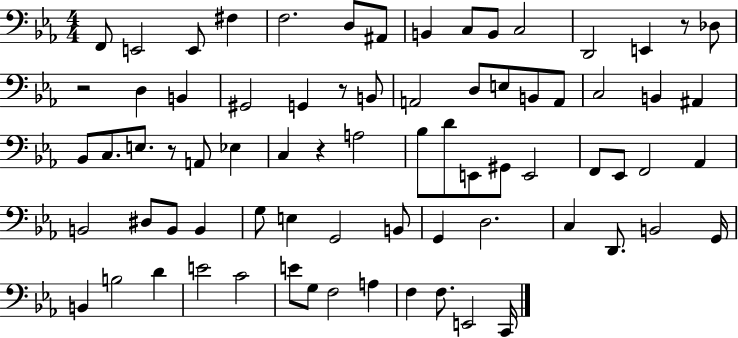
X:1
T:
M:4/4
L:1/8
K:Eb clef=bass
F,, =E,,4 =E,, ^F,2 | F,6 D, ^A,, | =B,,2 C, =B,, C,4 | D,,4 =E,,2 z _D, |
z4 D,2 =B,,2 | ^G,,4 =G,,2 z =B,, | =A,,4 D, =E, =B,, =A,, | C,4 =B,,2 ^A,,2 |
B,, C,3/2 =E,3/2 z =A,, _E,2 | C,2 z2 =A,4 | B, D =E,, ^G,, =E,,4 | F,, E,, F,,4 A,,2 |
=B,,4 ^D, =B,, =B,,2 | G, =E,2 G,,4 =B,, | G,,2 D,6 | C,2 D,,3/2 =B,,4 G,,/2 |
=B,,2 =B,4 D2 | =E4 C4 | =E G, F,4 =A,2 | F,2 F,3/2 =E,,4 C,,/2 |]